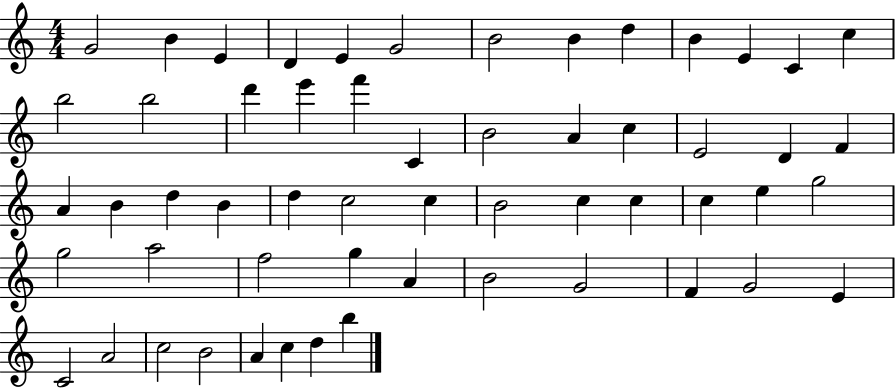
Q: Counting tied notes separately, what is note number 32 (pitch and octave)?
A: C5